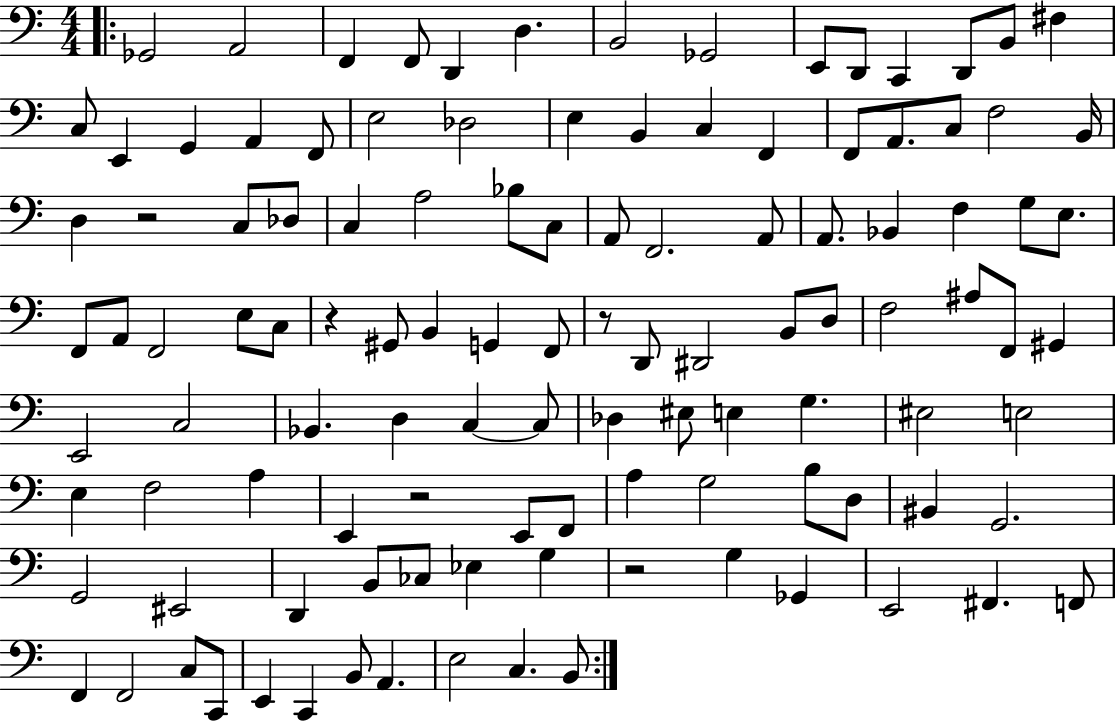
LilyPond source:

{
  \clef bass
  \numericTimeSignature
  \time 4/4
  \key c \major
  \repeat volta 2 { \bar ".|:" ges,2 a,2 | f,4 f,8 d,4 d4. | b,2 ges,2 | e,8 d,8 c,4 d,8 b,8 fis4 | \break c8 e,4 g,4 a,4 f,8 | e2 des2 | e4 b,4 c4 f,4 | f,8 a,8. c8 f2 b,16 | \break d4 r2 c8 des8 | c4 a2 bes8 c8 | a,8 f,2. a,8 | a,8. bes,4 f4 g8 e8. | \break f,8 a,8 f,2 e8 c8 | r4 gis,8 b,4 g,4 f,8 | r8 d,8 dis,2 b,8 d8 | f2 ais8 f,8 gis,4 | \break e,2 c2 | bes,4. d4 c4~ c8 | des4 eis8 e4 g4. | eis2 e2 | \break e4 f2 a4 | e,4 r2 e,8 f,8 | a4 g2 b8 d8 | bis,4 g,2. | \break g,2 eis,2 | d,4 b,8 ces8 ees4 g4 | r2 g4 ges,4 | e,2 fis,4. f,8 | \break f,4 f,2 c8 c,8 | e,4 c,4 b,8 a,4. | e2 c4. b,8 | }
}